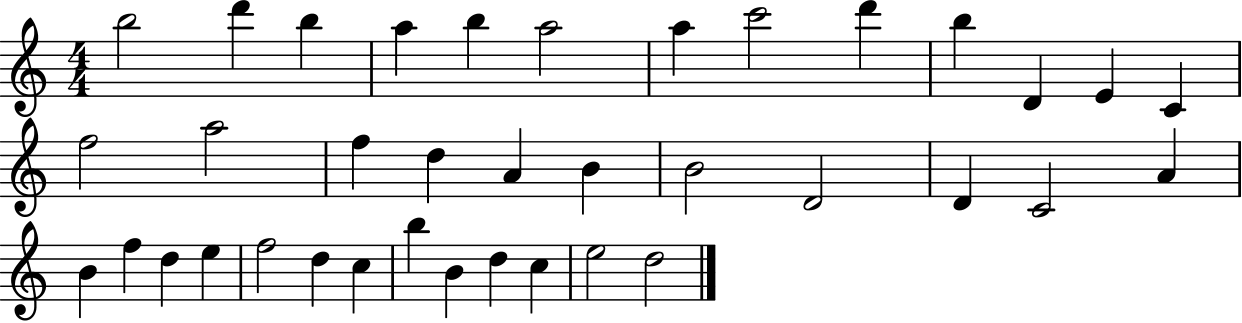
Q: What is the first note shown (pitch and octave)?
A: B5